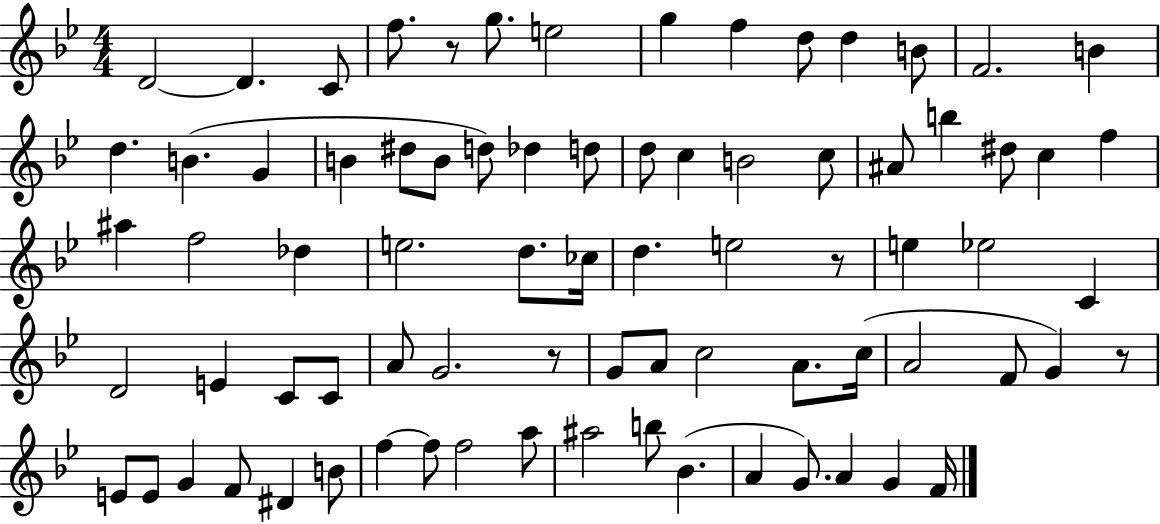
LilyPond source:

{
  \clef treble
  \numericTimeSignature
  \time 4/4
  \key bes \major
  d'2~ d'4. c'8 | f''8. r8 g''8. e''2 | g''4 f''4 d''8 d''4 b'8 | f'2. b'4 | \break d''4. b'4.( g'4 | b'4 dis''8 b'8 d''8) des''4 d''8 | d''8 c''4 b'2 c''8 | ais'8 b''4 dis''8 c''4 f''4 | \break ais''4 f''2 des''4 | e''2. d''8. ces''16 | d''4. e''2 r8 | e''4 ees''2 c'4 | \break d'2 e'4 c'8 c'8 | a'8 g'2. r8 | g'8 a'8 c''2 a'8. c''16( | a'2 f'8 g'4) r8 | \break e'8 e'8 g'4 f'8 dis'4 b'8 | f''4~ f''8 f''2 a''8 | ais''2 b''8 bes'4.( | a'4 g'8.) a'4 g'4 f'16 | \break \bar "|."
}